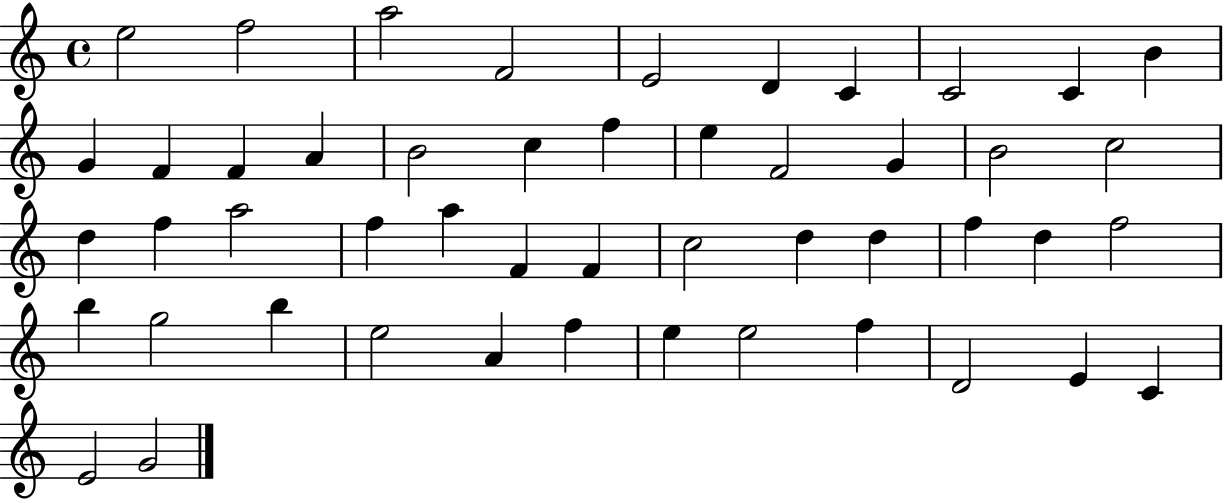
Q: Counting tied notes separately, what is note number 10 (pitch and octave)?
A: B4